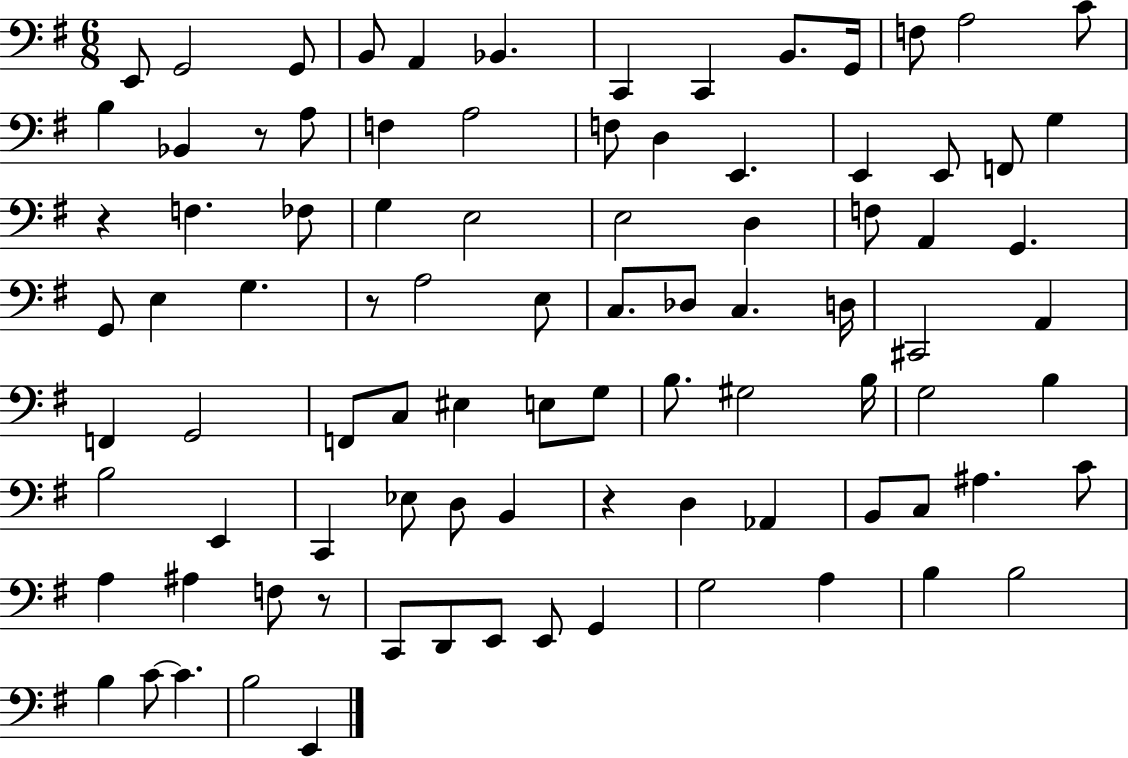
X:1
T:
M:6/8
L:1/8
K:G clef=bass
E,, G,,4 G,, | B,, A,,2 _B,,3 | C,,2 C,,2 B,,3/2 G,,/2 | =F, A,4 C |
B,2 _B,,2 z A, | =F,2 A,4 | =F, D,2 E,,3 | E,,2 E,, =F,, G,2 |
z2 =F,3 _F, | G,2 E,4 | E,4 D,2 | =F, A,,2 G,,3 |
G,, E,2 G,3 | z A,4 E, | C,3/2 _D, C,3 =D,/2 | ^C,,4 A,,2 |
=F,,2 G,,4 | =F,, C, ^E,2 =E, G, | B,3/2 ^G,4 B,/2 | G,4 B,2 |
B,4 E,,2 | C,,2 _E, D, B,,2 | z2 D,2 _A,,2 | B,, C, ^A,3 C |
A,2 ^A,2 =F, z | C,, D,, E,, E,, G,,2 | G,4 A,2 | B,2 B,4 |
B,2 C- C3 | B,4 E,,2 |]